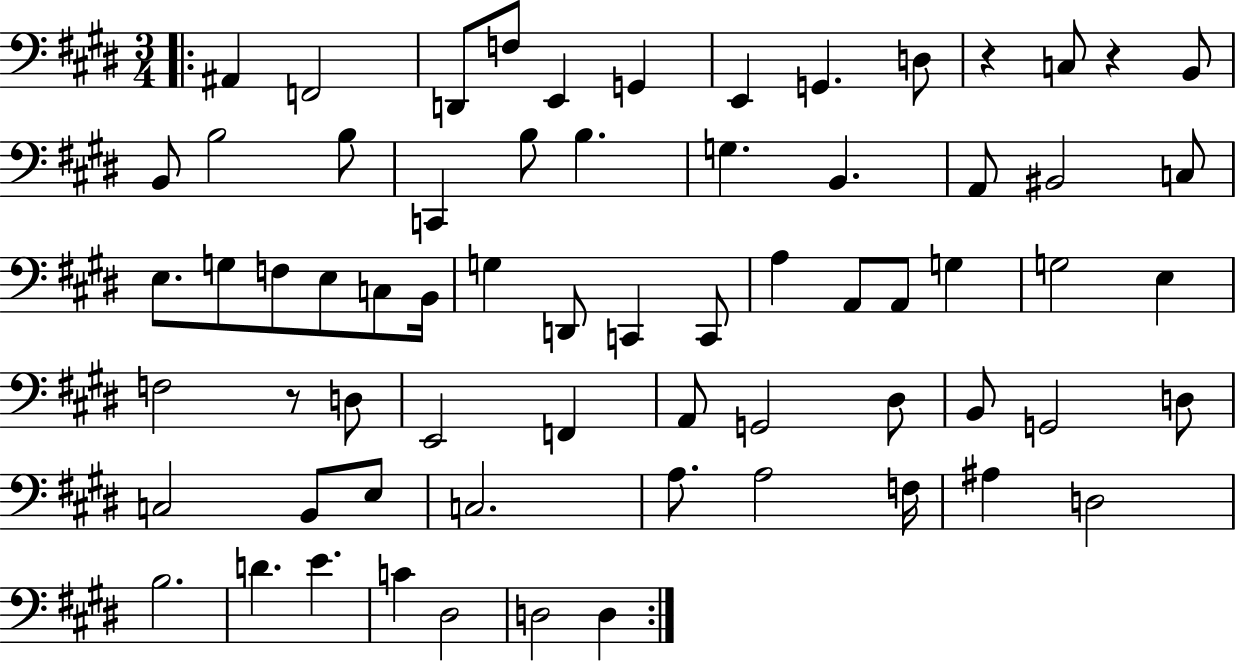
X:1
T:
M:3/4
L:1/8
K:E clef=bass
|: ^A,,2 =F,,4 | =D,, =F, E,,2 =G,,2 | E,,2 =G,,3 =D, | z2 =C, z2 B,, |
B,, B,4 B, | =C,,2 B, B,3 | =G,3 B,,3 | A,, ^B,,4 =C, |
E,3/2 =G, =F, E, =C, B,,/2 | =G,2 =D,, =C,,2 =C,, | A,2 A,, A,, =G,2 | =G,4 E,2 |
=F,4 z =D, | E,,4 =F,,2 | A,, =G,,4 D, | B,, =G,,4 =D, |
=C,4 B,, E, | =C,6 | A,3/2 A,4 =F,/2 | ^A,2 =D,4 |
B,6 | =D3 E3 | =C2 D,4 | =D,4 =D,2 :|